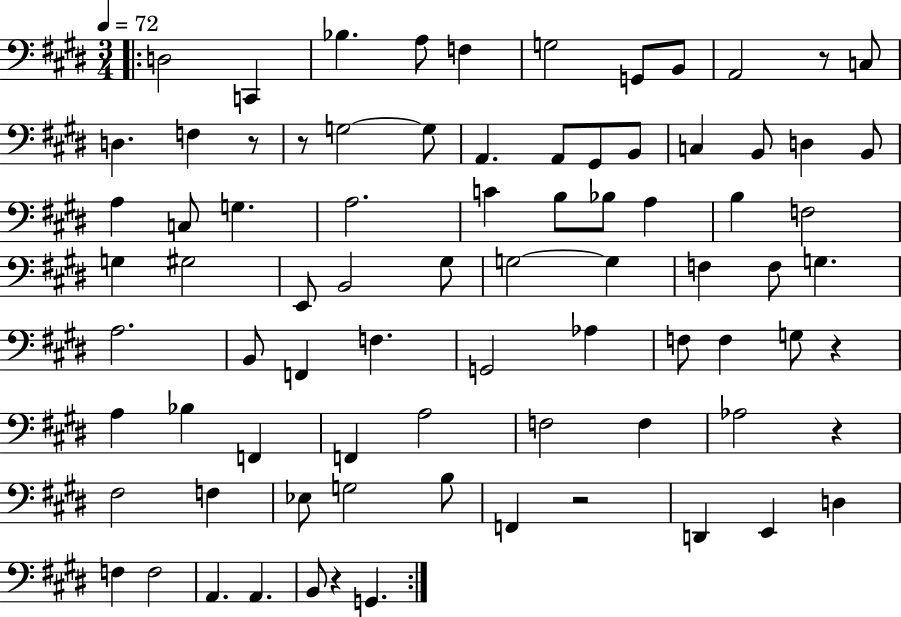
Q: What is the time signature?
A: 3/4